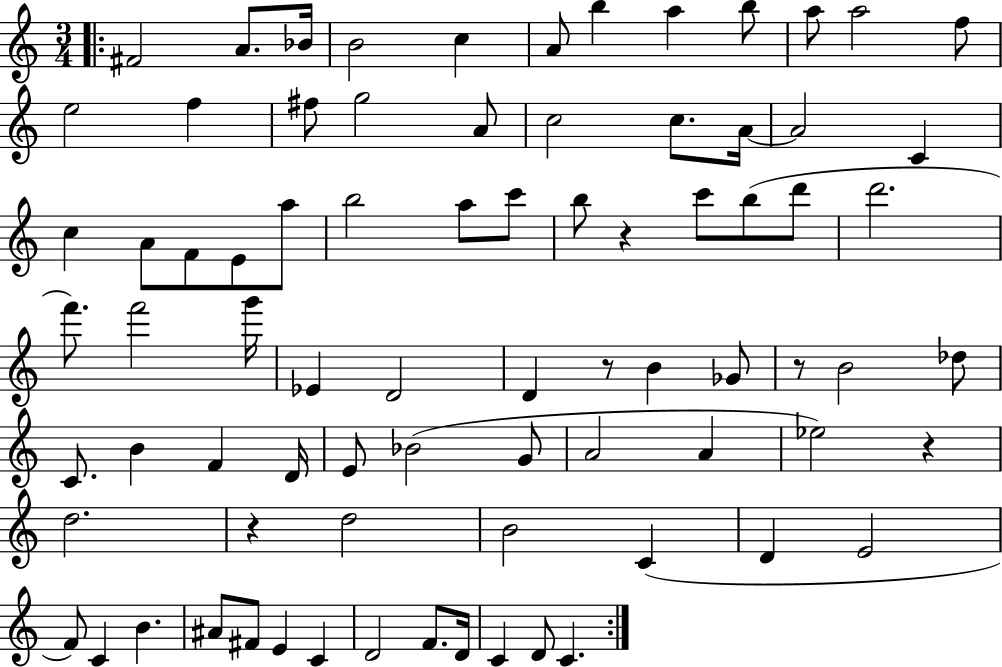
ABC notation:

X:1
T:
M:3/4
L:1/8
K:C
|: ^F4 A3/2 _B/2 | B4 c2 | A b2 a2 b | a a4 f |
e4 f2 | ^f g4 A | c4 c3/2 A/2- | A4 C2 |
c2 A F E a | b4 a c' | b z2 c' (b d' | d'6 |
f'3/2) f'4 g'/2 | _E2 D4 | D2 z B2 _G | z B4 _d |
C3/2 B2 F2 D/2 | E (_B4 G | A4 A2 | _e4) z2 |
d6 | z2 d4 | B4 (C2 | D2 E4 |
F) C2 B3 | ^A ^F E2 C2 | D4 F3/2 D/2 | C2 D C3 :|